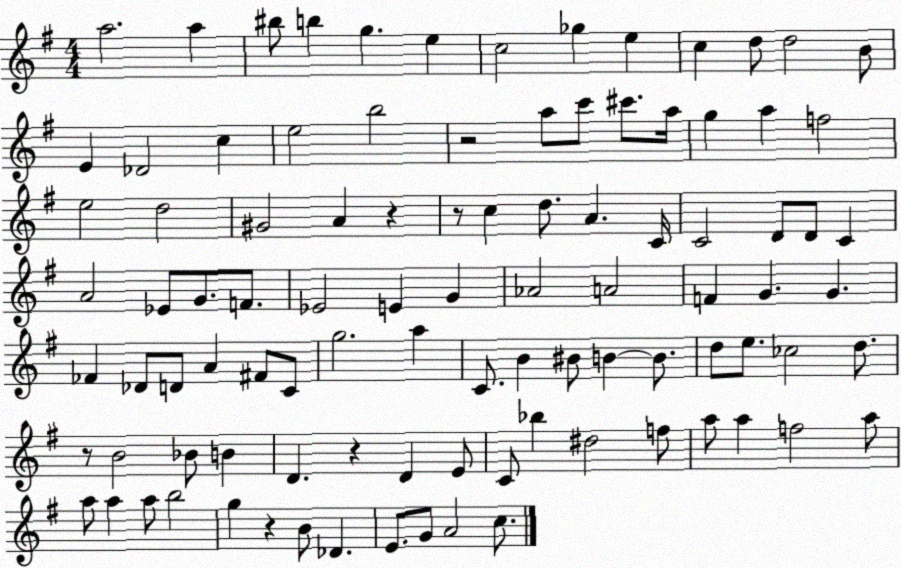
X:1
T:
M:4/4
L:1/8
K:G
a6 a2 | ^b =b2 g3 e2 | c4 _g2 e2 | c2 d d4 B |
E2 _D4 c2 | e4 b4 | z4 a c' ^c'3/2 a/2 | g2 a2 =f4 |
e4 d4 | ^G4 A2 z2 | z c2 d3/2 A3 C/2 | C4 D D C2 |
A4 _E G3/2 =F3/2 | _E4 =E2 G2 | _A4 =A4 | =F2 G3 G3 |
_F2 _D =D A2 ^F C | g6 a2 | C3/2 B2 ^B =B2- =B3/2 | d e3/2 _c4 d3/2 |
z B4 _B =B2 | D3 z2 D2 E | C _b2 ^d4 =f | a a2 =f4 a |
a a2 a b4 | g2 z2 B _D3 | E3/2 G A4 c3/2 |]